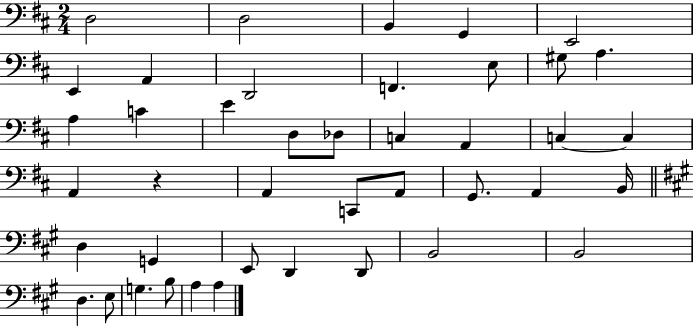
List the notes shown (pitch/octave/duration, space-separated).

D3/h D3/h B2/q G2/q E2/h E2/q A2/q D2/h F2/q. E3/e G#3/e A3/q. A3/q C4/q E4/q D3/e Db3/e C3/q A2/q C3/q C3/q A2/q R/q A2/q C2/e A2/e G2/e. A2/q B2/s D3/q G2/q E2/e D2/q D2/e B2/h B2/h D3/q. E3/e G3/q. B3/e A3/q A3/q